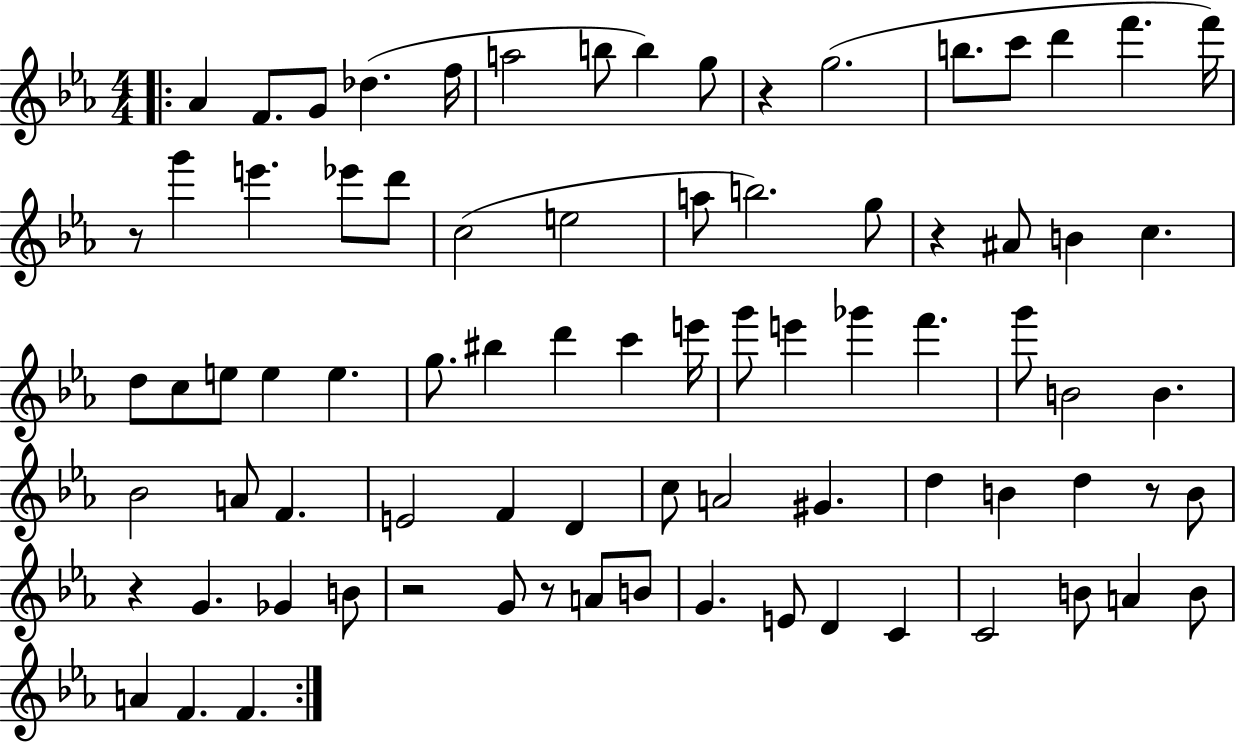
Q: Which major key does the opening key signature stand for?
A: Eb major